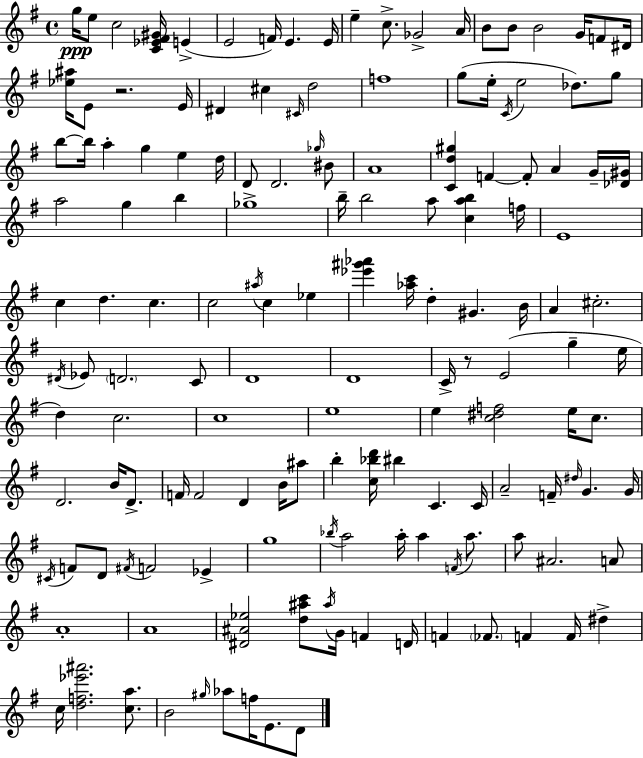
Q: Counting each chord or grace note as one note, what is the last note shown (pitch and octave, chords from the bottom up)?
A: D4